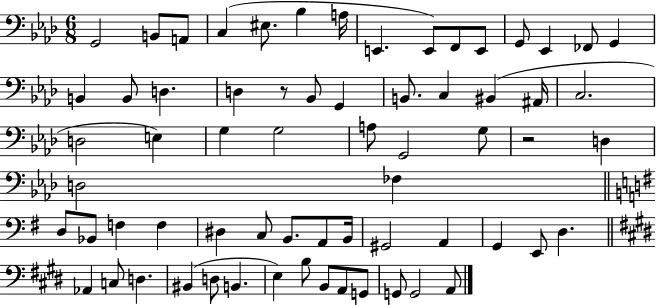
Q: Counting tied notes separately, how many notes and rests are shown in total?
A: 66